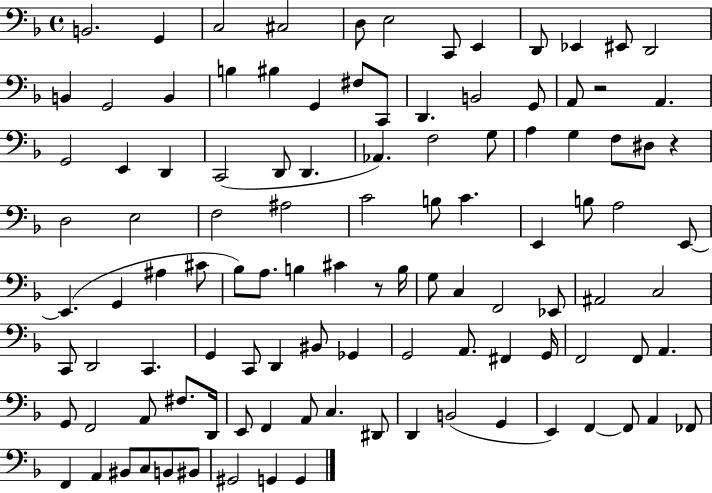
B2/h. G2/q C3/h C#3/h D3/e E3/h C2/e E2/q D2/e Eb2/q E#2/e D2/h B2/q G2/h B2/q B3/q B#3/q G2/q F#3/e C2/e D2/q. B2/h G2/e A2/e R/h A2/q. G2/h E2/q D2/q C2/h D2/e D2/q. Ab2/q. F3/h G3/e A3/q G3/q F3/e D#3/e R/q D3/h E3/h F3/h A#3/h C4/h B3/e C4/q. E2/q B3/e A3/h E2/e E2/q. G2/q A#3/q C#4/e Bb3/e A3/e. B3/q C#4/q R/e B3/s G3/e C3/q F2/h Eb2/e A#2/h C3/h C2/e D2/h C2/q. G2/q C2/e D2/q B#2/e Gb2/q G2/h A2/e. F#2/q G2/s F2/h F2/e A2/q. G2/e F2/h A2/e F#3/e. D2/s E2/e F2/q A2/e C3/q. D#2/e D2/q B2/h G2/q E2/q F2/q F2/e A2/q Fb2/e F2/q A2/q B#2/e C3/e B2/e B#2/e G#2/h G2/q G2/q